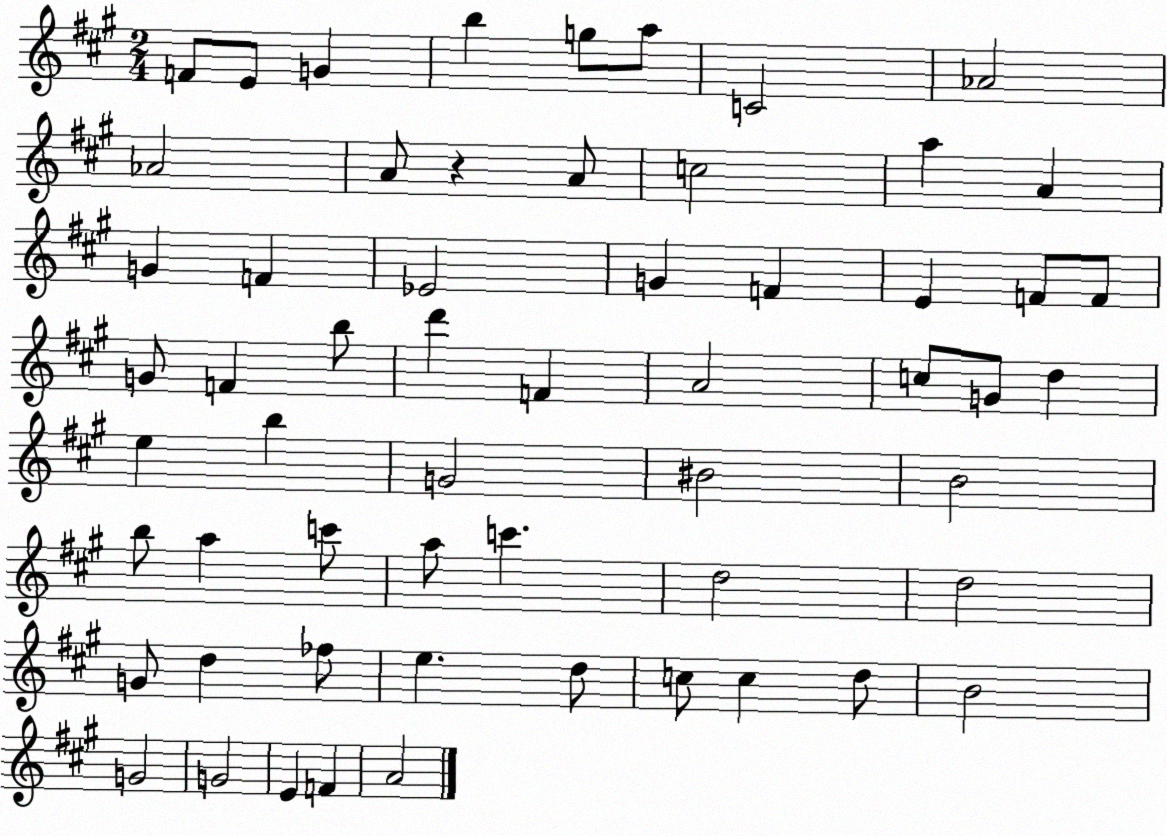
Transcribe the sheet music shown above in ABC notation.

X:1
T:
M:2/4
L:1/8
K:A
=F E =G2 | b2 =g a | =C4 | _A4 |
_A4 | A z2 A | =c4 | a2 A2 |
=G2 =F2 | _E4 | =G2 =F2 | E2 =F =F |
=G =F2 b | d'2 =F2 | A4 | =c =G d2 |
e2 b2 | =G4 | ^B4 | B4 |
b a2 =c' | a =c'3 | d4 | d4 |
=G d2 _f | e3 d | =c =c2 d | B4 |
=G4 | =G4 | E2 =F2 | A4 |]